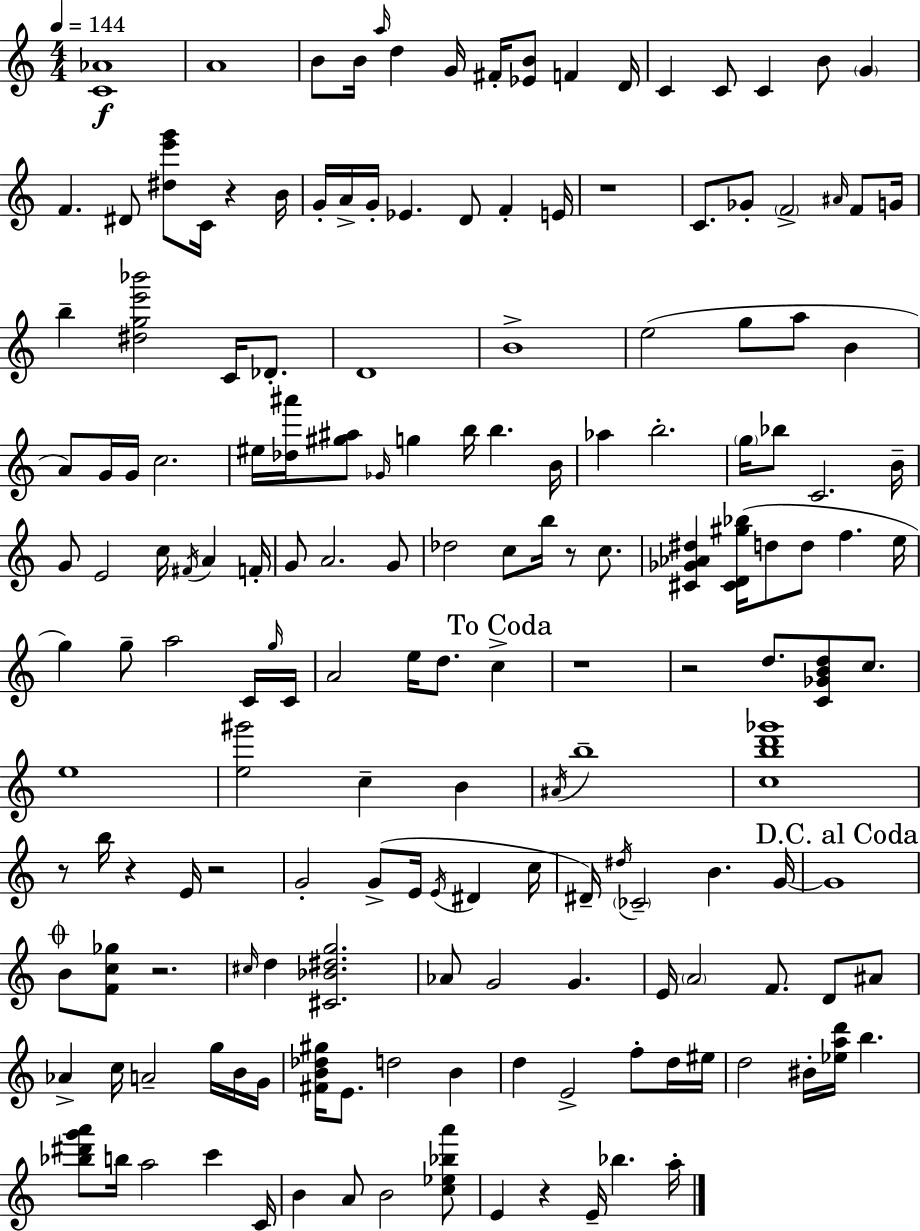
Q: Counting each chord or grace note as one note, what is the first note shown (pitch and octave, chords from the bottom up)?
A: [C4,Ab4]